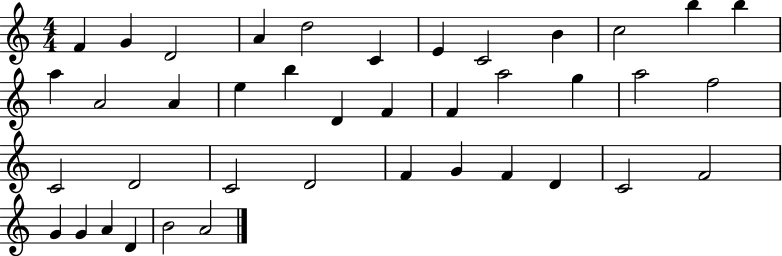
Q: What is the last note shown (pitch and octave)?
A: A4